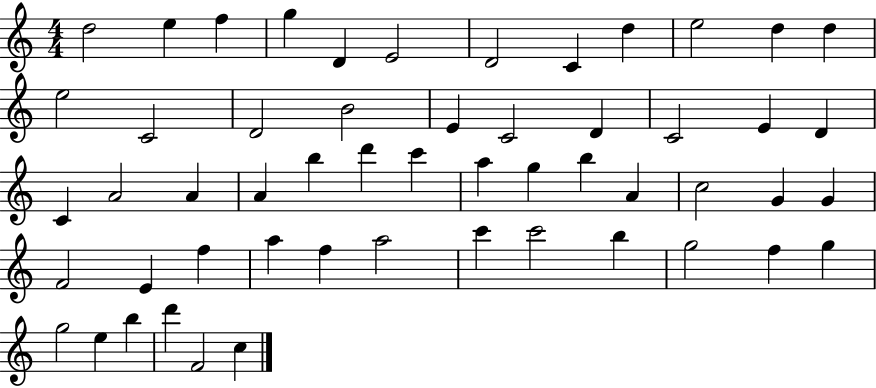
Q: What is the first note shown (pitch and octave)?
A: D5